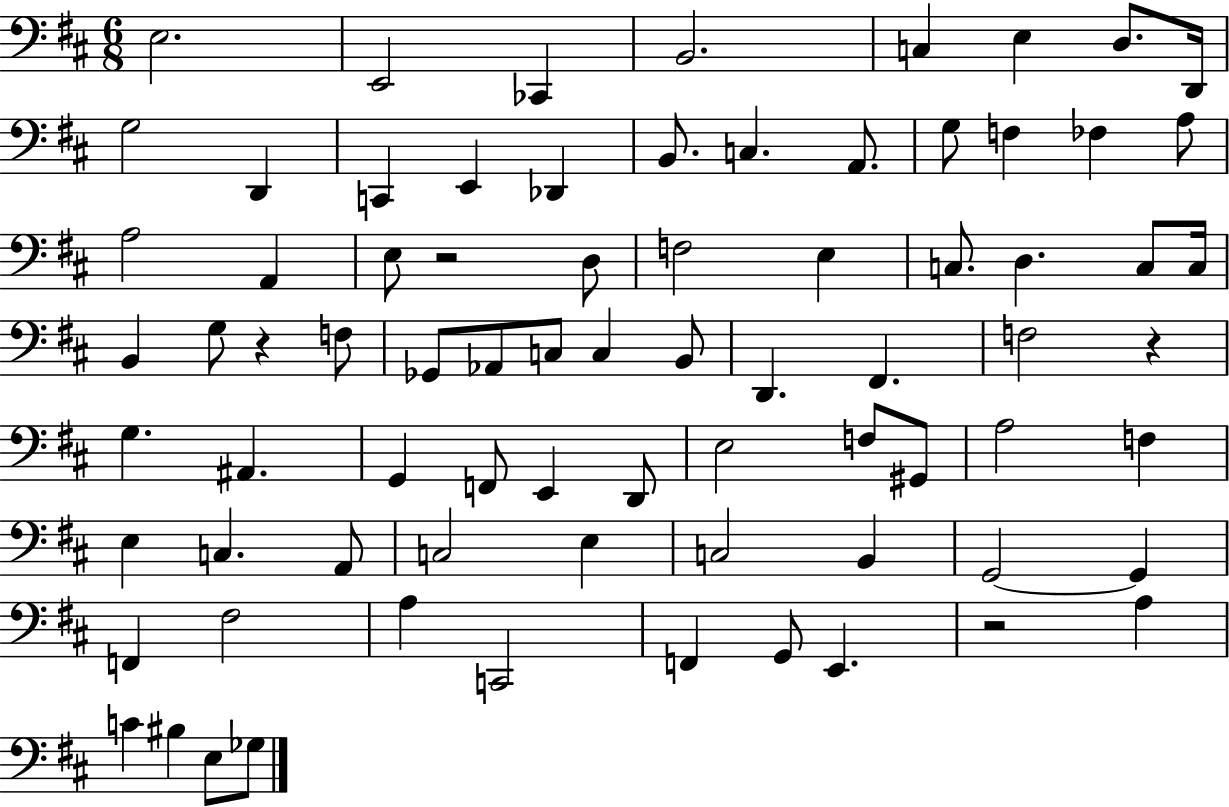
X:1
T:
M:6/8
L:1/8
K:D clef=bass
E,6 | E,,4 _C,,2 | B,,6 | =C,2 E,2 D,3/2 D,,/2 |
G,4 D,,2 | =C,,2 E,,2 _D,,2 | B,,3/2 =C,3 A,,3/2 | G, =F,2 _F,2 A, |
A,4 A,,2 | E, z4 D, | =F,4 E,2 | =C,3/2 D,3 =C, =C,/2 |
B,,2 G, z2 =F, | _G,, _A,, =C, =C,2 B,, | D,,3 F,,3 | =F,4 z2 |
G,3 ^A,,3 | G,,2 =F,, E,,2 D,, | E,4 =F, ^G,, | A,4 =F,2 |
E,2 =C,3 A,, | =C,4 E,2 | =C,4 B,,2 | G,,4- G,,2 |
=F,,2 ^F,4 | A,2 =C,,4 | =F,,2 G,, E,,3 | z4 A,2 |
=C2 ^B,2 E, _G, |]